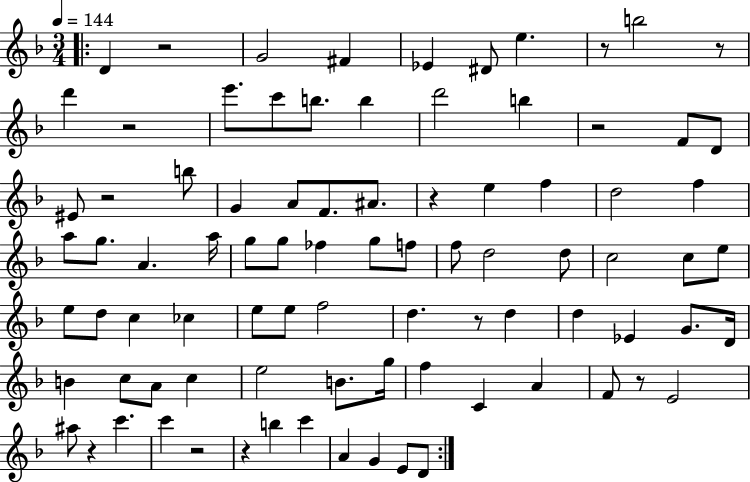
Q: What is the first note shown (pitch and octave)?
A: D4